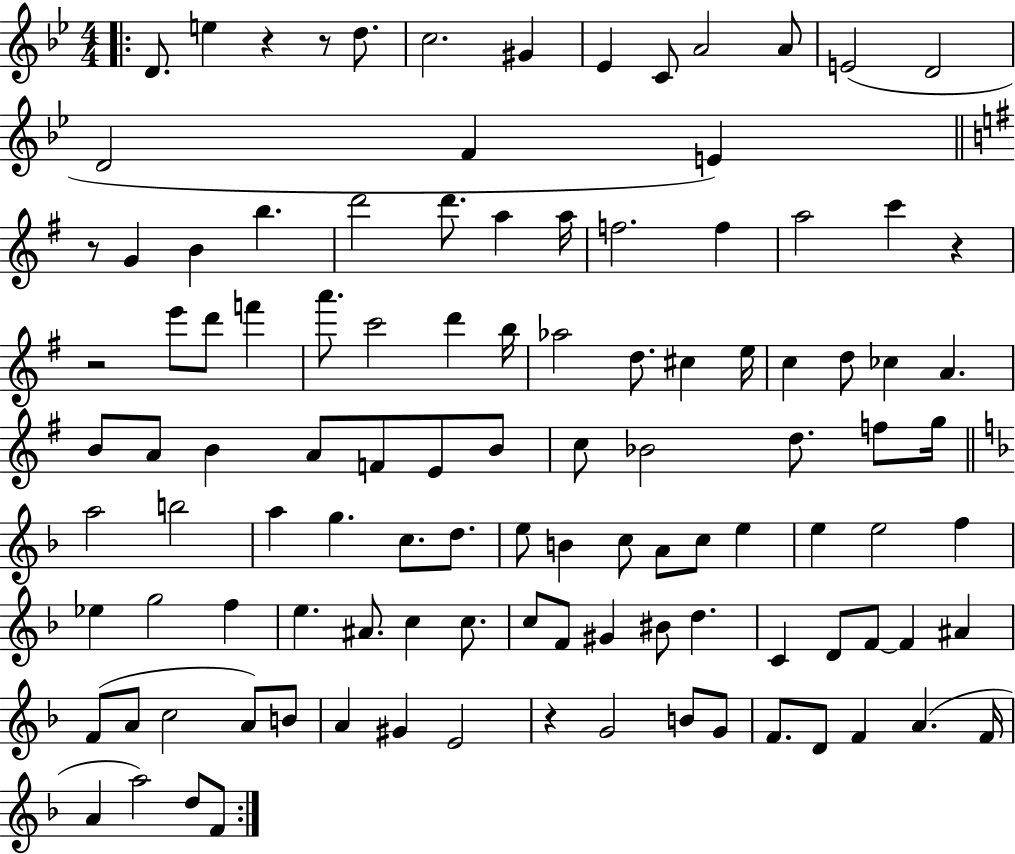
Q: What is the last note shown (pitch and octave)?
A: F4